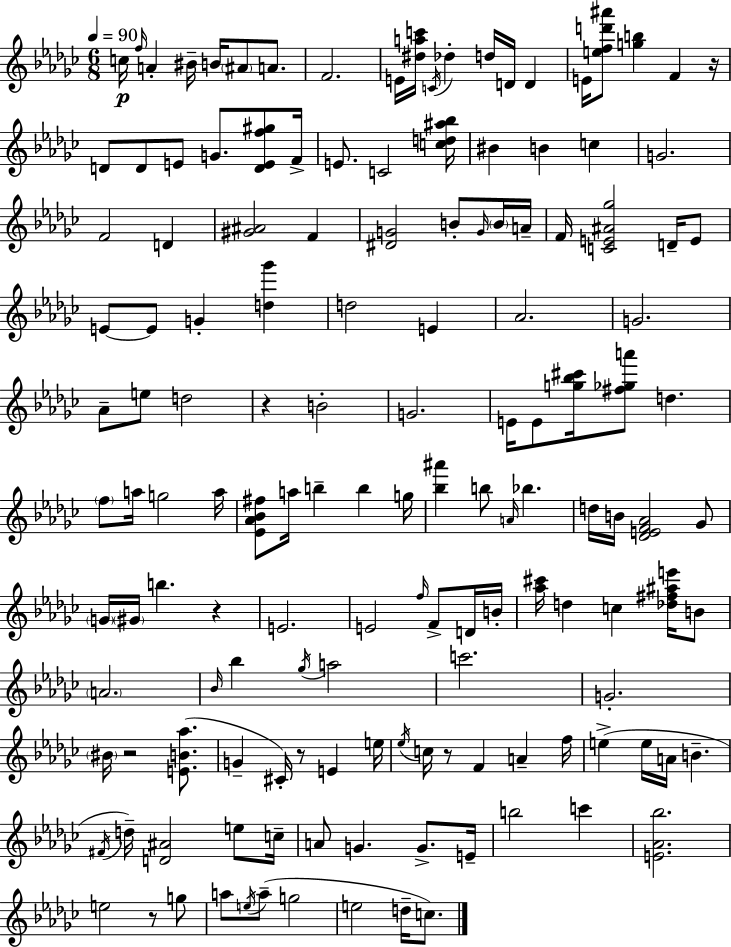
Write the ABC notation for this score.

X:1
T:
M:6/8
L:1/8
Q:1/4=90
K:Ebm
!p!=c/2 {f/2} .=A2 !tenuto!^B/2 =B/2 ^A =A3/2 | F6 | =E/2 [^d=a=c']/2 {/=C/2} ._d2 =d/2 =D/2 =D2 | =E/2 [=ef=d'^a'] [=g=b]2 F2 z/2 |
=D =D =E =G3/2 [=D=Ef^g] !accent!F/2 | =E3/2 =C4 [=c=d^ab]/2 | ^B2 =B2 =c2 | =G6 |
F4 =D2 | [^G^A]4 F2 | [^D=G]4 .=B {=G/2} =B/2 !tenuto!=A/2 | F/2 [=C=E^Ag]4 !tenuto!=D/2 =E |
=E- =E .=G2 [=d_g']2 | =d4 =E2 | A6 | =G6 |
!tenuto!A =e =d4 | z2 .=B4 | =G6 | =E/2 =E [=gb^c']/2 [^f_g=a'] =d3 |
f =a/2 =g4 =a/2 | [EAB^f] =a/2 !tenuto!=b2 =b2 =g/2 | [b^a']2 =b {=A/2} _b3 | =d/2 =B/2 [_D=EFA]4 G |
=G/2 ^G/2 =b3 z2 | =E6 | =E4 {f/2} !accent!F =D/2 .=B/2 | [a^c']/2 =d2 =c2 [_d^f^a=e']/2 =B |
=A6 | {B/2} b2 {/g/2} =a4 | =c'6 | .=G6 |
^B/2 z4 ([=E=Ba]3/2 | !tenuto!=G2 .^C/2) z =E2 =e/2 | {/e/2} =c/2 z F2 !tenuto!=A2 f/2 | (!accent!=e2 =e/2 =A/2 !tenuto!=B3 |
{/^F/2} !tenuto!=d/2) [=D^A]4 =e !tenuto!=c/2 | =A =G3 !accent!=G3/2 !tenuto!=E/2 | =b4 =c'2 | [=EAb]6 |
=e4 z =g | =a {/=e/2} (!tenuto!=a =g4 | =e4 !tenuto!=d/2 =c3/2) |]